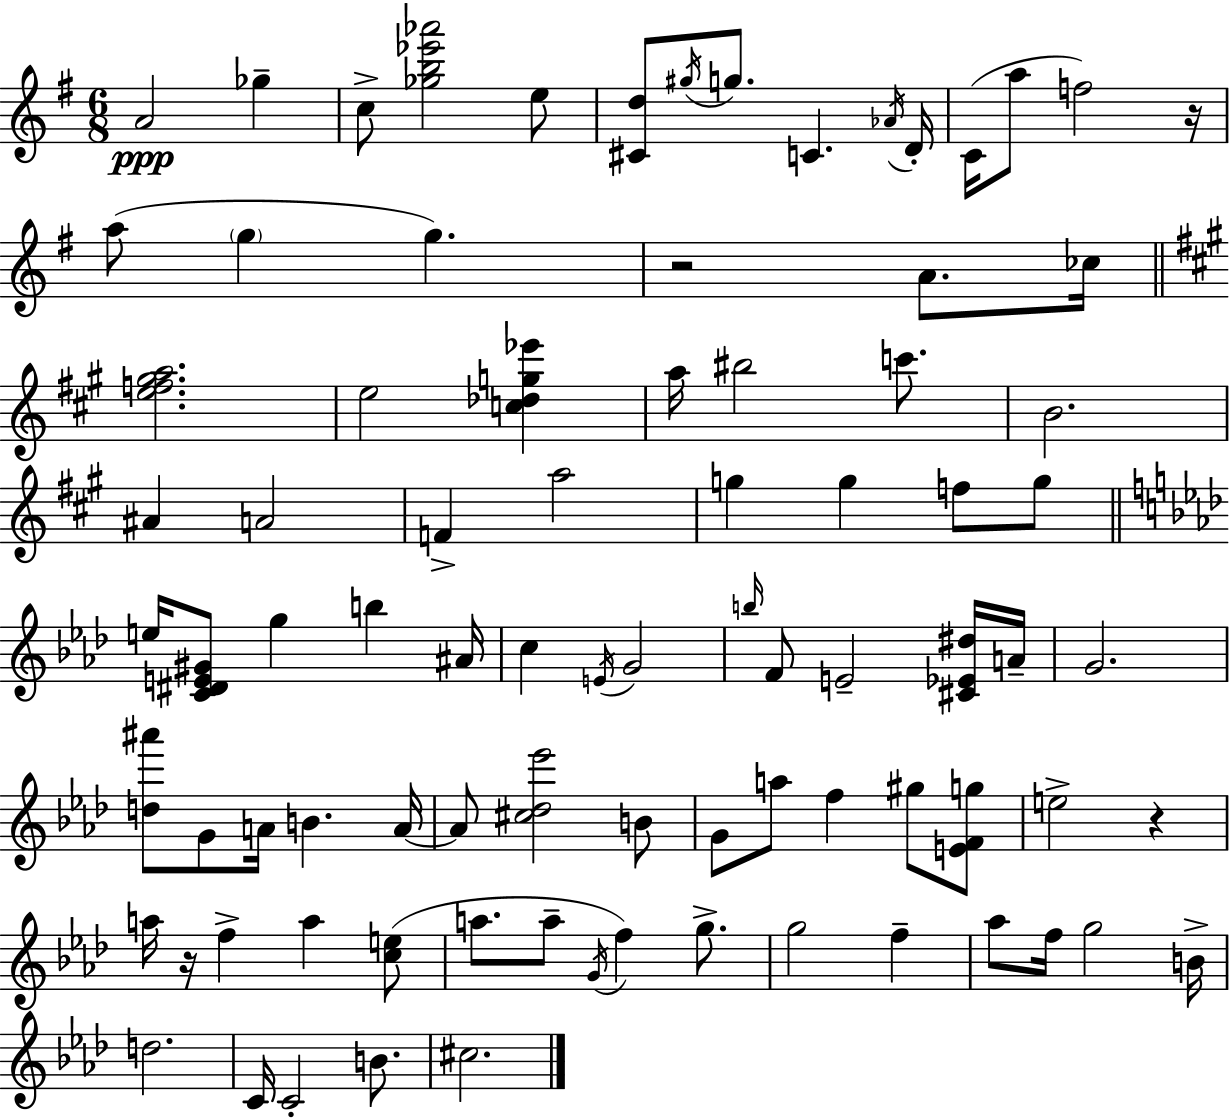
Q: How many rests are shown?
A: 4